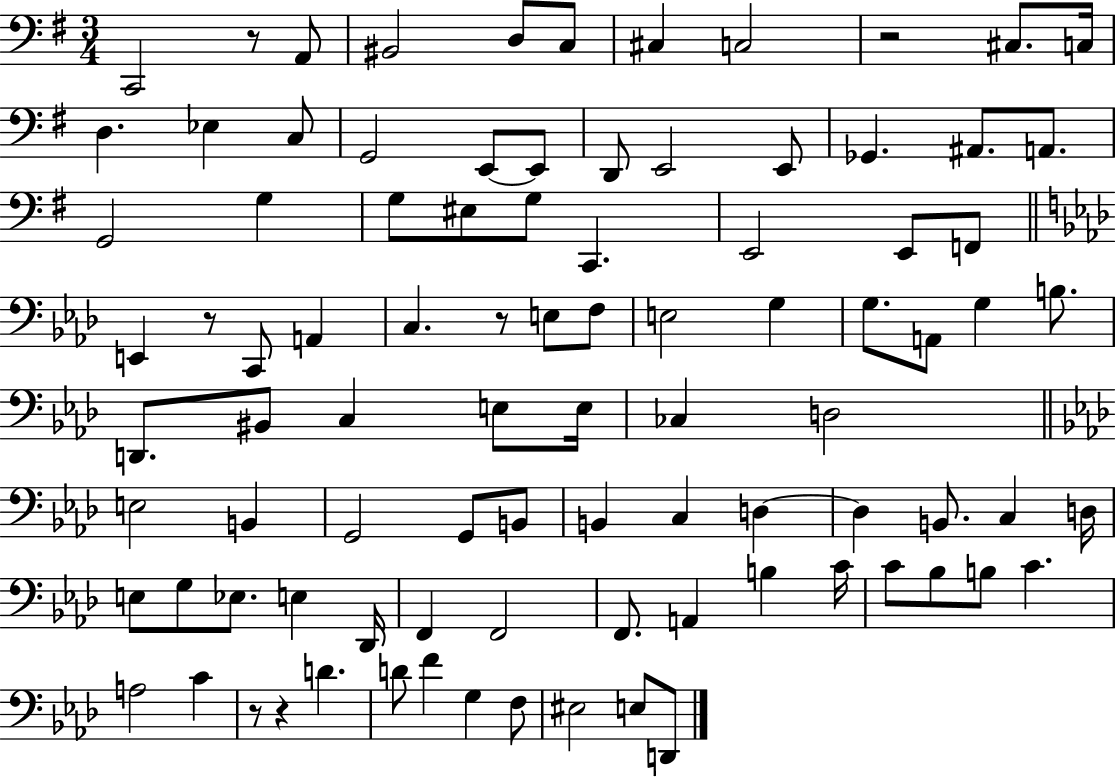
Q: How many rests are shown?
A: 6